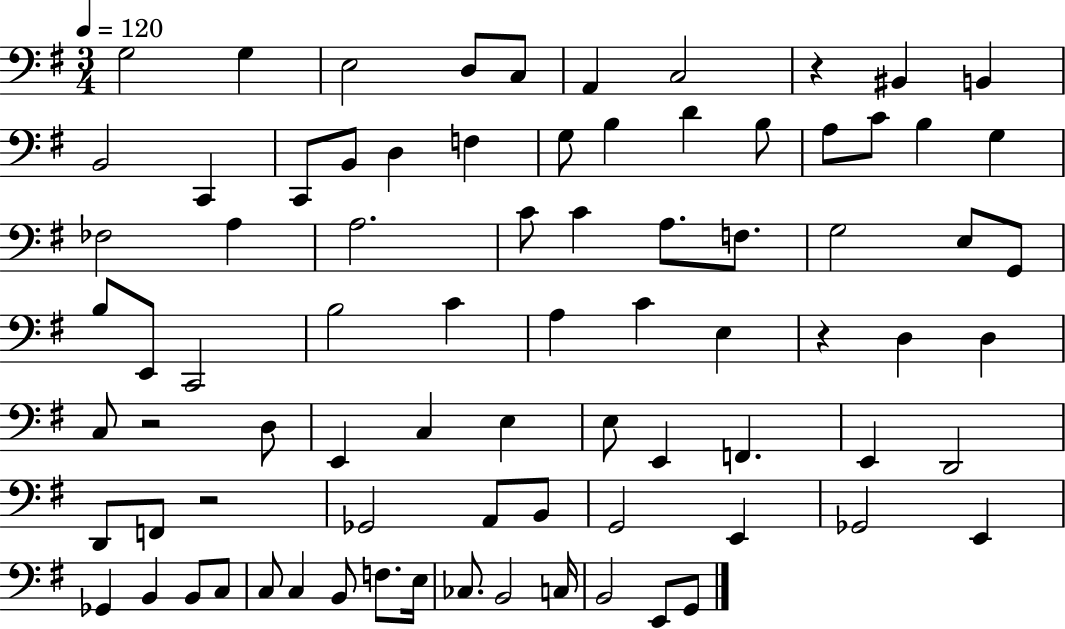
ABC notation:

X:1
T:
M:3/4
L:1/8
Q:1/4=120
K:G clef=bass
G,4 G,2 | E,4 D, C, | A,,2 C,4 | z2 ^B,,2 =B,,2 |
B,,4 C,,2 | C,, B,, D,2 =F,2 | G, B,2 D2 B, | A, C B,2 G,2 |
_F,4 A,2 | A,6 | C C2 A,3/2 =F,3/2 | G,4 E, G,, |
B, E,, C,,4 | B,4 C2 | A,2 C2 E,2 | z2 D,2 D,2 |
C, z4 D, | E,,2 C,2 E,2 | E, E,,2 =F,,3 | E,,2 D,,4 |
D,, =F,, z4 | _G,,4 A,, B,, | G,,4 E,,2 | _G,,4 E,,2 |
_G,,2 B,,2 B,, C, | C, C,2 B,, =F,3/2 E,/2 | _C,3/2 B,,4 =C,/2 | B,,4 E,, G,, |]